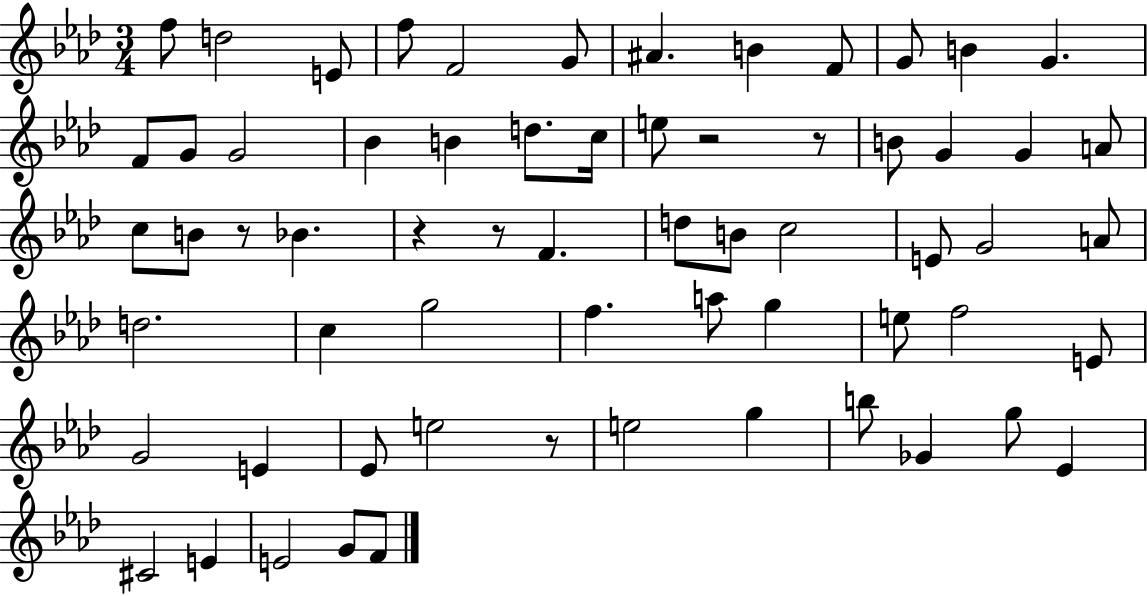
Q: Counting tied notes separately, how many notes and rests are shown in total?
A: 64